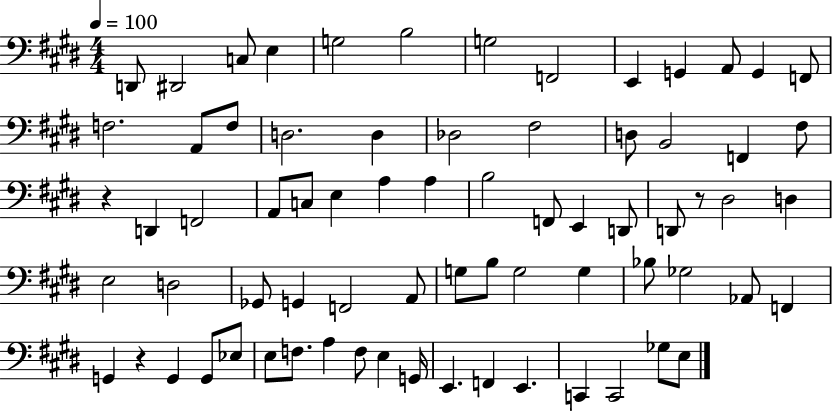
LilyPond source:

{
  \clef bass
  \numericTimeSignature
  \time 4/4
  \key e \major
  \tempo 4 = 100
  d,8 dis,2 c8 e4 | g2 b2 | g2 f,2 | e,4 g,4 a,8 g,4 f,8 | \break f2. a,8 f8 | d2. d4 | des2 fis2 | d8 b,2 f,4 fis8 | \break r4 d,4 f,2 | a,8 c8 e4 a4 a4 | b2 f,8 e,4 d,8 | d,8 r8 dis2 d4 | \break e2 d2 | ges,8 g,4 f,2 a,8 | g8 b8 g2 g4 | bes8 ges2 aes,8 f,4 | \break g,4 r4 g,4 g,8 ees8 | e8 f8. a4 f8 e4 g,16 | e,4. f,4 e,4. | c,4 c,2 ges8 e8 | \break \bar "|."
}